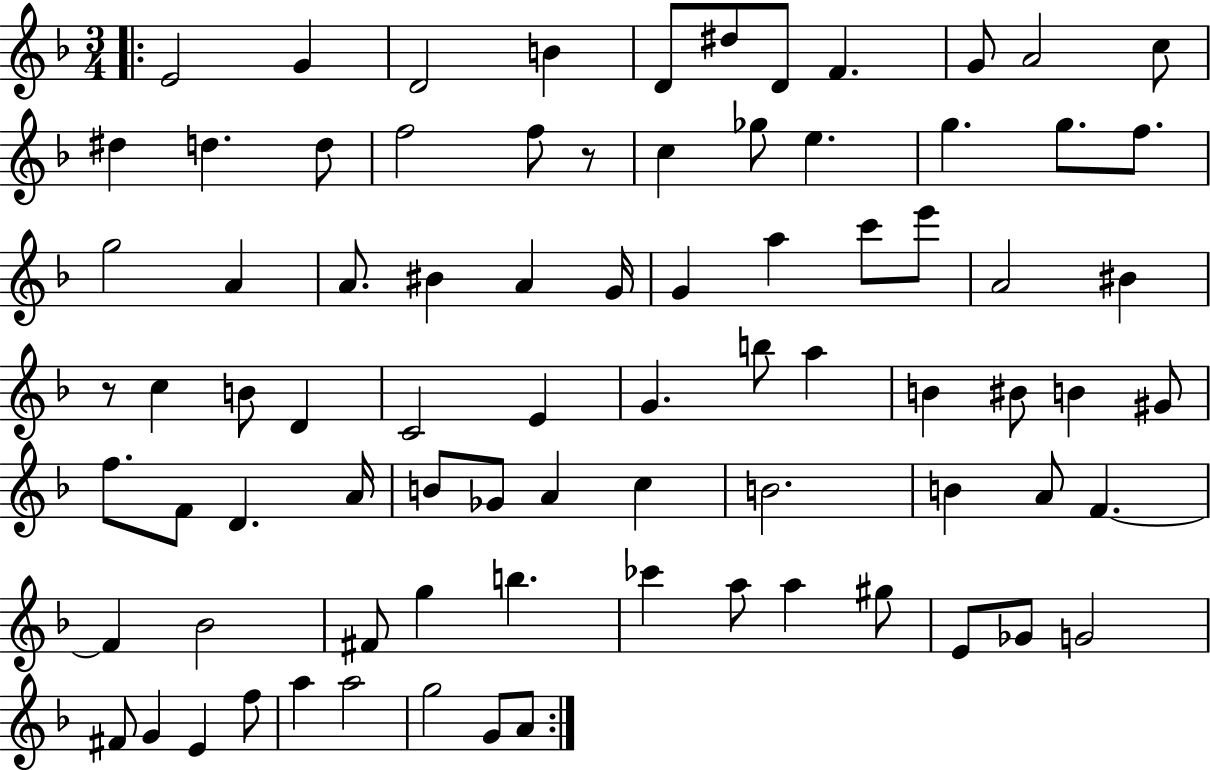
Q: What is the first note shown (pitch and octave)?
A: E4